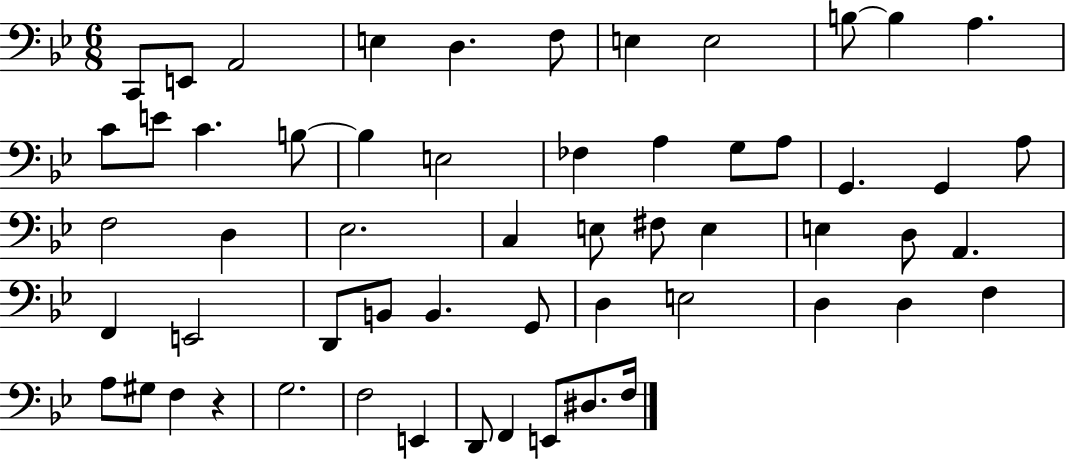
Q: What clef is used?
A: bass